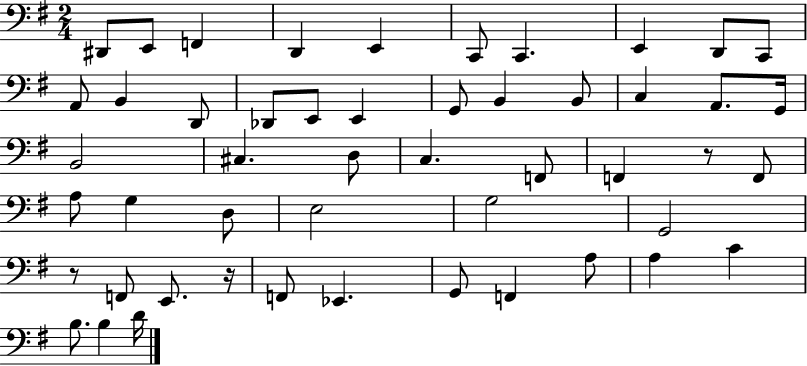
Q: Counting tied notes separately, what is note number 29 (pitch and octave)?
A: F2